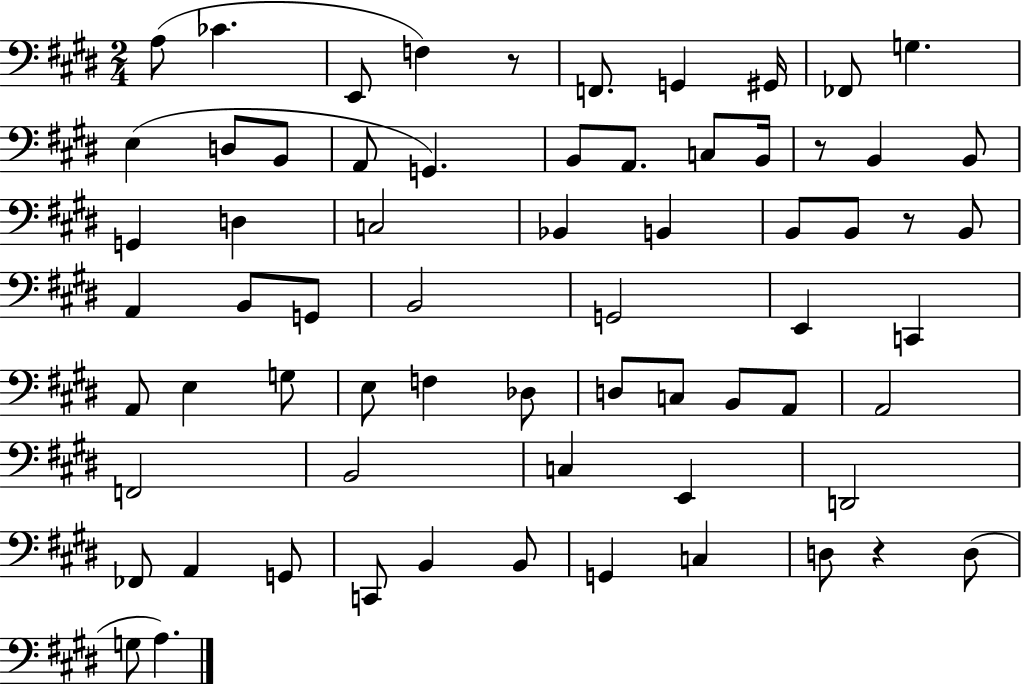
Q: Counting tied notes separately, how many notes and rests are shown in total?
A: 67